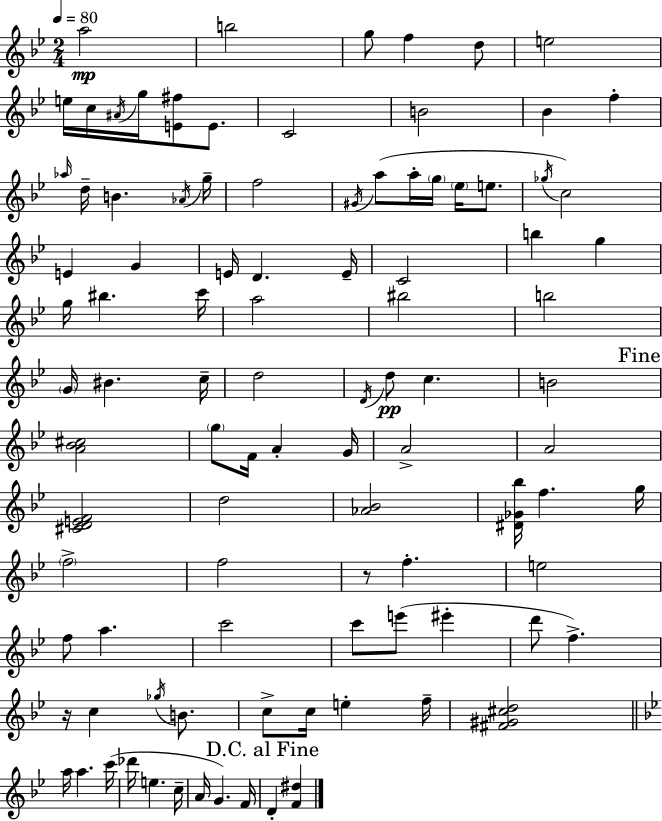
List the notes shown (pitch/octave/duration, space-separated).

A5/h B5/h G5/e F5/q D5/e E5/h E5/s C5/s {A#4/s} G5/s [E4,F#5]/e E4/e. C4/h B4/h Bb4/q F5/q {Ab5/s} D5/s B4/q. {Ab4/s} G5/s F5/h {G#4/s} A5/e A5/s G5/s Eb5/s E5/e. {Gb5/s} C5/h E4/q G4/q E4/s D4/q. E4/s C4/h B5/q G5/q G5/s B#5/q. C6/s A5/h B#5/h B5/h G4/s B#4/q. C5/s D5/h {D4/s} D5/e C5/q. B4/h [A4,Bb4,C#5]/h G5/e F4/s A4/q G4/s A4/h A4/h [C#4,D4,E4,F4]/h D5/h [Ab4,Bb4]/h [D#4,Gb4,Bb5]/s F5/q. G5/s F5/h F5/h R/e F5/q. E5/h F5/e A5/q. C6/h C6/e E6/e E#6/q D6/e F5/q. R/s C5/q {Gb5/s} B4/e. C5/e C5/s E5/q F5/s [F#4,G#4,C#5,D5]/h A5/s A5/q. C6/s Db6/s E5/q. C5/s A4/s G4/q. F4/s D4/q [F4,D#5]/q